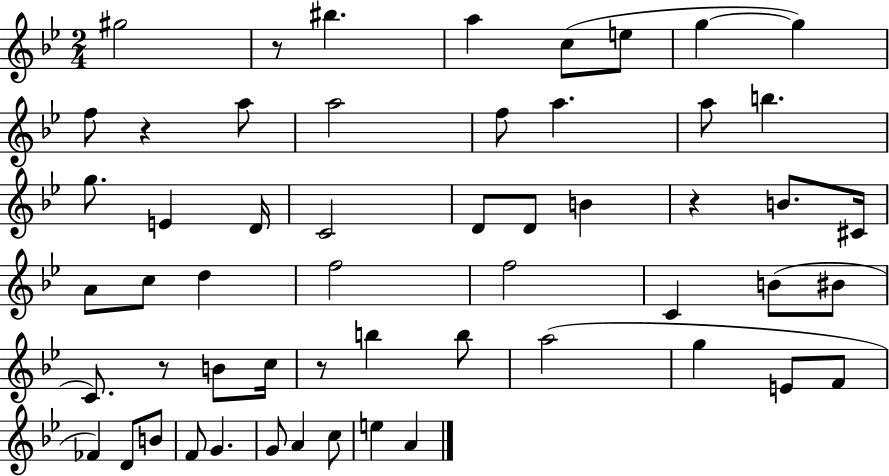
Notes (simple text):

G#5/h R/e B#5/q. A5/q C5/e E5/e G5/q G5/q F5/e R/q A5/e A5/h F5/e A5/q. A5/e B5/q. G5/e. E4/q D4/s C4/h D4/e D4/e B4/q R/q B4/e. C#4/s A4/e C5/e D5/q F5/h F5/h C4/q B4/e B#4/e C4/e. R/e B4/e C5/s R/e B5/q B5/e A5/h G5/q E4/e F4/e Fb4/q D4/e B4/e F4/e G4/q. G4/e A4/q C5/e E5/q A4/q